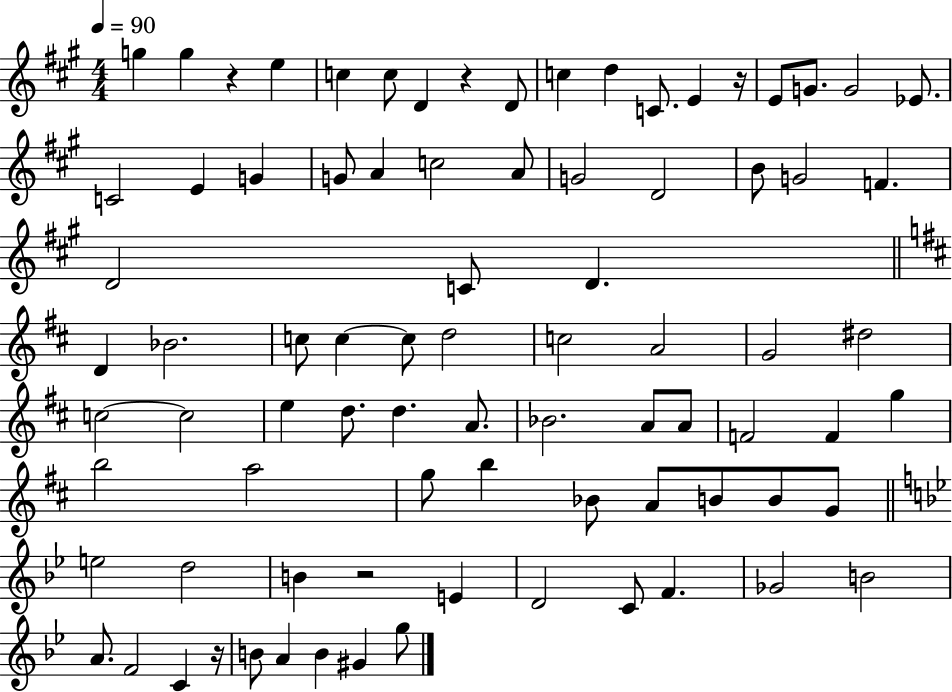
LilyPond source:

{
  \clef treble
  \numericTimeSignature
  \time 4/4
  \key a \major
  \tempo 4 = 90
  g''4 g''4 r4 e''4 | c''4 c''8 d'4 r4 d'8 | c''4 d''4 c'8. e'4 r16 | e'8 g'8. g'2 ees'8. | \break c'2 e'4 g'4 | g'8 a'4 c''2 a'8 | g'2 d'2 | b'8 g'2 f'4. | \break d'2 c'8 d'4. | \bar "||" \break \key d \major d'4 bes'2. | c''8 c''4~ c''8 d''2 | c''2 a'2 | g'2 dis''2 | \break c''2~ c''2 | e''4 d''8. d''4. a'8. | bes'2. a'8 a'8 | f'2 f'4 g''4 | \break b''2 a''2 | g''8 b''4 bes'8 a'8 b'8 b'8 g'8 | \bar "||" \break \key bes \major e''2 d''2 | b'4 r2 e'4 | d'2 c'8 f'4. | ges'2 b'2 | \break a'8. f'2 c'4 r16 | b'8 a'4 b'4 gis'4 g''8 | \bar "|."
}